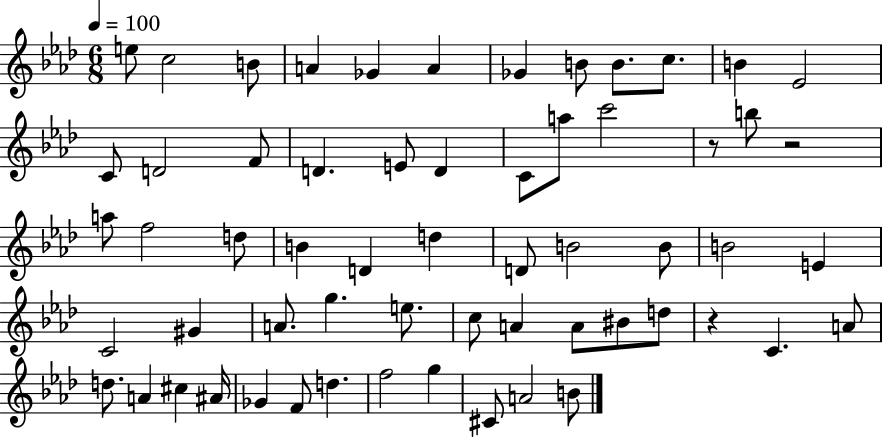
X:1
T:
M:6/8
L:1/8
Q:1/4=100
K:Ab
=e c4 =B | =A2 _G2 =A2 | _G2 =B =B3/2 c3/2 | =B2 E4 |
C =D4 F | =D3 =E =D2 | C =a c'4 | z =b z4 |
=a f4 =d | =B2 =D2 =d2 | =D =B4 =B | =B4 =E2 |
C4 ^G2 | =A3/2 g3 =e3/2 | c =A2 =A ^B =d | z2 C3 =A |
=d3/2 =A2 ^c2 ^A/2 | _G2 F =d3 | f4 g2 | ^C =A4 =B |]